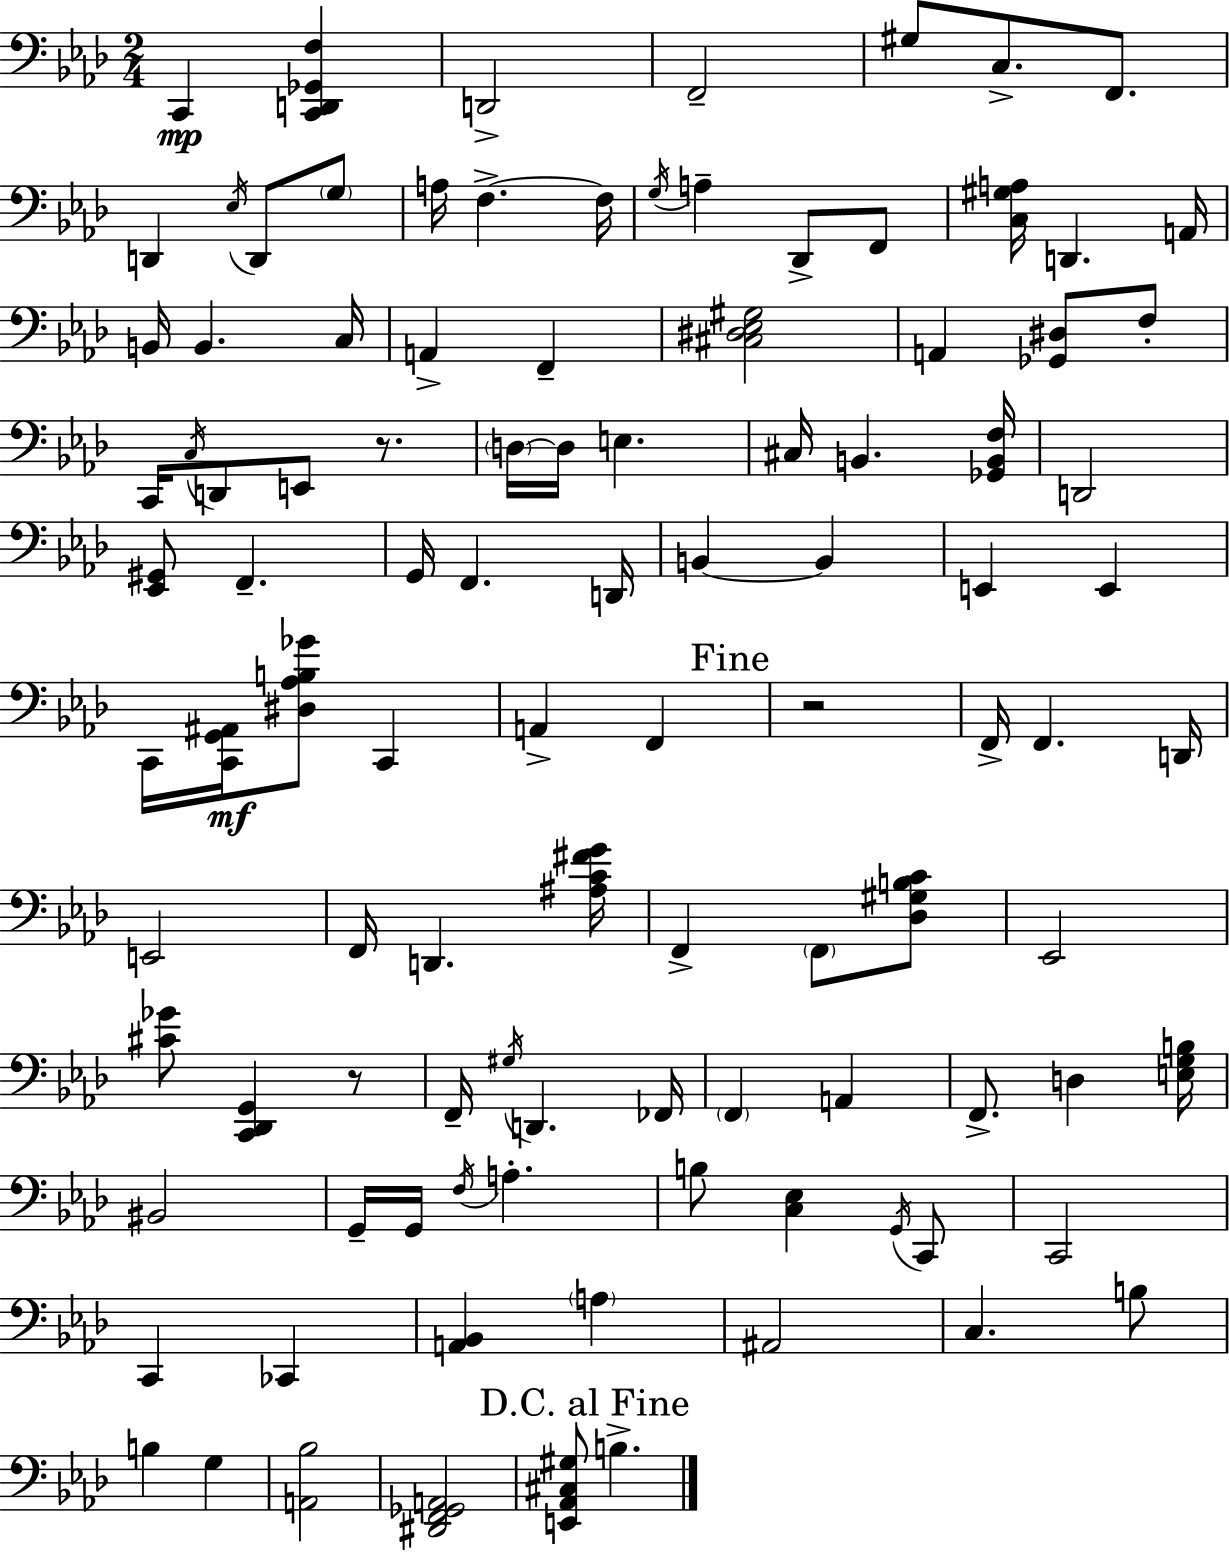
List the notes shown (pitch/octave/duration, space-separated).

C2/q [C2,D2,Gb2,F3]/q D2/h F2/h G#3/e C3/e. F2/e. D2/q {Eb3/s} D2/e G3/e A3/s F3/q. F3/s {G3/s} A3/q Db2/e F2/e [C3,G#3,A3]/s D2/q. A2/s B2/s B2/q. C3/s A2/q F2/q [C#3,D#3,Eb3,G#3]/h A2/q [Gb2,D#3]/e F3/e C2/s {C3/s} D2/e E2/e R/e. D3/s D3/s E3/q. C#3/s B2/q. [Gb2,B2,F3]/s D2/h [Eb2,G#2]/e F2/q. G2/s F2/q. D2/s B2/q B2/q E2/q E2/q C2/s [C2,G2,A#2]/s [D#3,Ab3,B3,Gb4]/e C2/q A2/q F2/q R/h F2/s F2/q. D2/s E2/h F2/s D2/q. [A#3,C4,F#4,G4]/s F2/q F2/e [Db3,G#3,B3,C4]/e Eb2/h [C#4,Gb4]/e [C2,Db2,G2]/q R/e F2/s {G#3/s} D2/q. Fb2/s F2/q A2/q F2/e. D3/q [E3,G3,B3]/s B#2/h G2/s G2/s {F3/s} A3/q. B3/e [C3,Eb3]/q {G2/s} C2/e C2/h C2/q Cb2/q [A2,Bb2]/q A3/q A#2/h C3/q. B3/e B3/q G3/q [A2,Bb3]/h [D#2,F2,Gb2,A2]/h [E2,Ab2,C#3,G#3]/e B3/q.